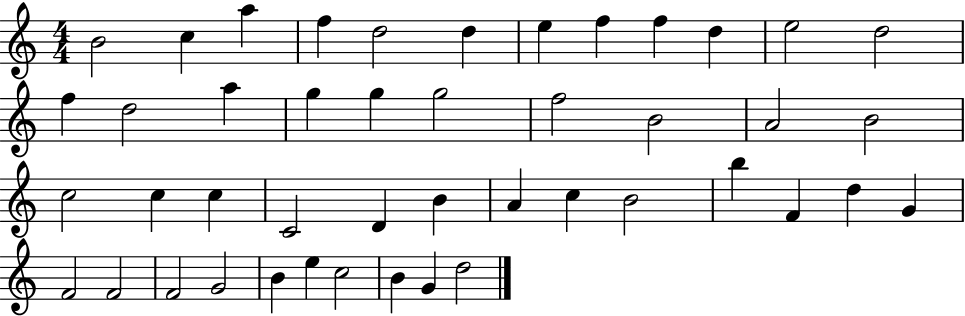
{
  \clef treble
  \numericTimeSignature
  \time 4/4
  \key c \major
  b'2 c''4 a''4 | f''4 d''2 d''4 | e''4 f''4 f''4 d''4 | e''2 d''2 | \break f''4 d''2 a''4 | g''4 g''4 g''2 | f''2 b'2 | a'2 b'2 | \break c''2 c''4 c''4 | c'2 d'4 b'4 | a'4 c''4 b'2 | b''4 f'4 d''4 g'4 | \break f'2 f'2 | f'2 g'2 | b'4 e''4 c''2 | b'4 g'4 d''2 | \break \bar "|."
}